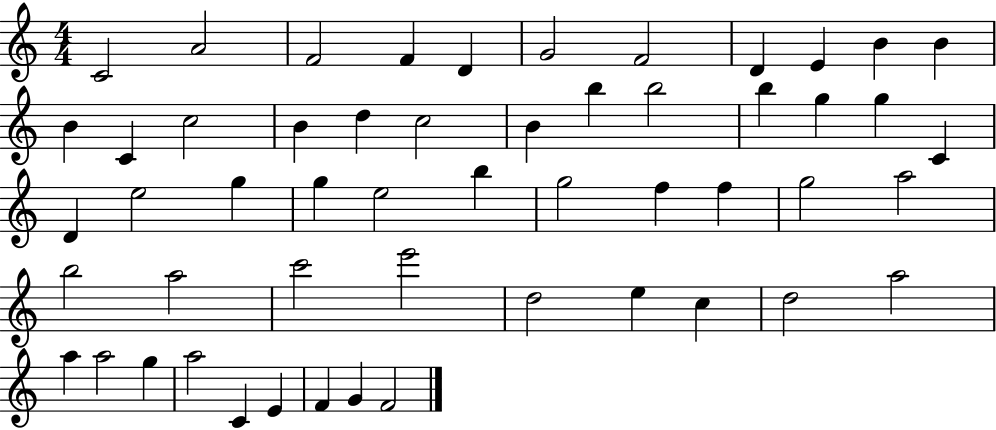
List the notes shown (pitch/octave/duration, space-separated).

C4/h A4/h F4/h F4/q D4/q G4/h F4/h D4/q E4/q B4/q B4/q B4/q C4/q C5/h B4/q D5/q C5/h B4/q B5/q B5/h B5/q G5/q G5/q C4/q D4/q E5/h G5/q G5/q E5/h B5/q G5/h F5/q F5/q G5/h A5/h B5/h A5/h C6/h E6/h D5/h E5/q C5/q D5/h A5/h A5/q A5/h G5/q A5/h C4/q E4/q F4/q G4/q F4/h